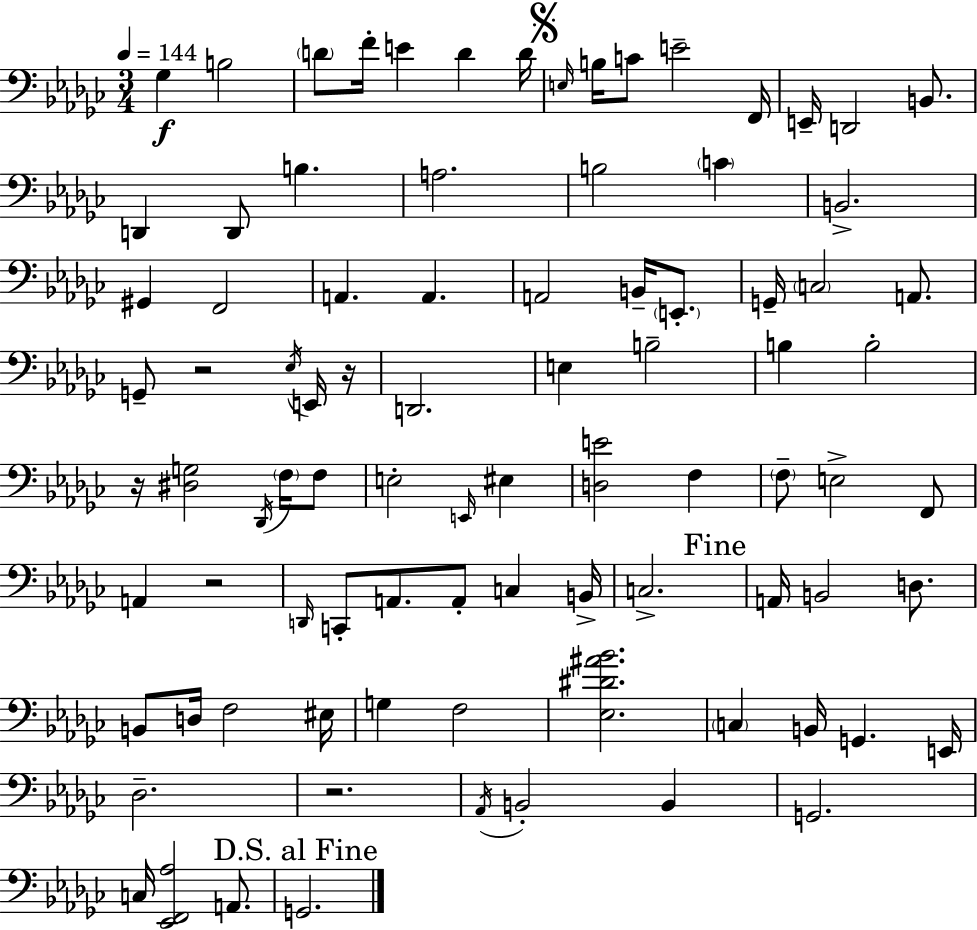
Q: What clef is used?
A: bass